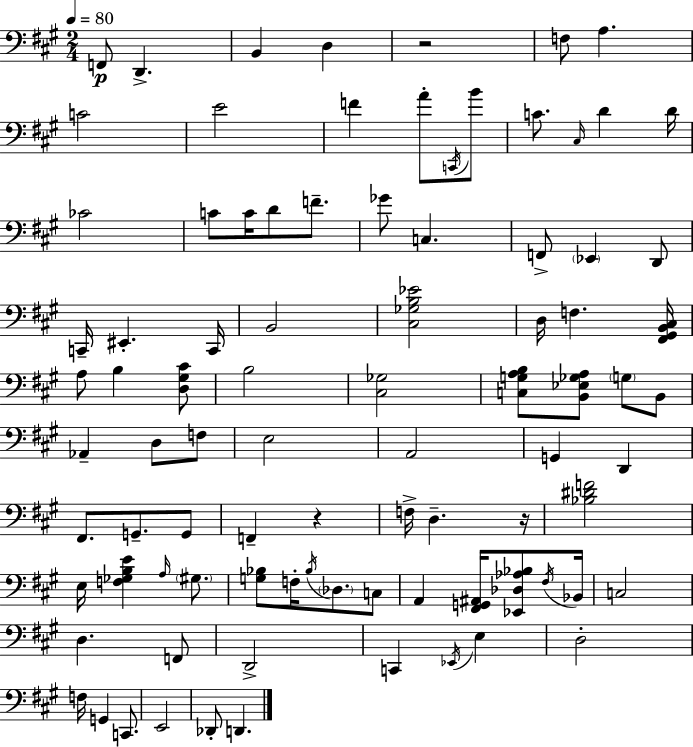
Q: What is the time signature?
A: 2/4